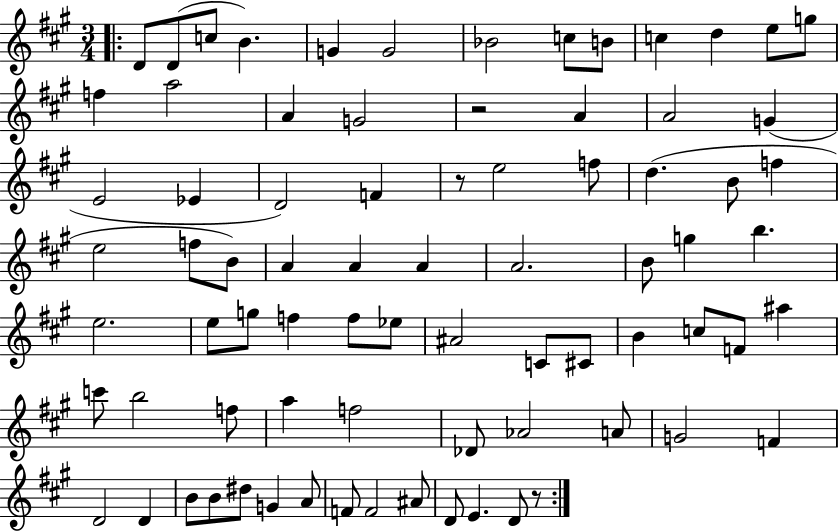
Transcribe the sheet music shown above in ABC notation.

X:1
T:
M:3/4
L:1/8
K:A
|: D (D =c B3) | =G2 =G4 | _B4 =c =B | =c2 d2 e =g |
=f2 a4 | A2 =G4 | z4 A2 | A4 (=G2 |
E4 _E2 | D4) =F2 | z e4 =f | (d3 B =f2 |
e4 =f B) | A2 A2 A2 | A6 | B =g2 b3 |
e6 | e =g =f2 =f _e | ^A4 =C ^C | B2 =c =F ^a2 |
=c' b4 =f | a2 =f4 | _D _A4 =A | =G4 =F2 |
D4 D2 | B B ^d =G2 A | =F =F4 ^A | D E3 D z :|